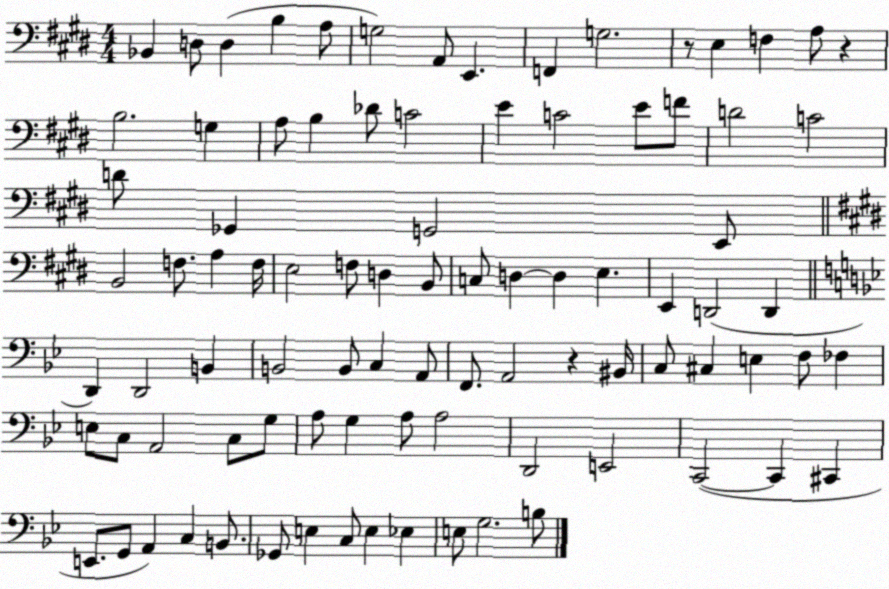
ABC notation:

X:1
T:
M:4/4
L:1/8
K:E clef=bass
_B,,2 =D, (=D,2 =B,2 A, | =G,4) A,, E,,3 | =F,,2 =G,6 | z E,2 =F,2 A, z2 |
B,6 =G,2 | A, B,2 _D =C4 | E2 =C4 E =F | =D4 =C4 |
=D _G,,2 =G,,4 E,, ||
K:E clef=bass
B,,4 =F,3/2 A,2 =F,/2 | E,4 =F, =D,2 B,, | =C, =D,2- =D,2 E,3 | E,,2 (=D,,4 =D,,2 ||
K:Gm clef=bass
D,,2) D,,4 =B,,2 | =B,,4 =B,, C,2 A,, | F,,3/2 A,,4 z2 ^B,,/2 | C, ^C,2 =E,2 F, _F,2 |
=E, C, A,,4 C, G, | A, G,2 A, A,4 | D,,4 =E,,4 | (C,,4- C,,2 ^C,,2 |
=E,,3/2 G,, A,,2) C,2 =B,,3/2 | _G,, =E,2 C, =E,2 _E,2 | =E, G,6 =B, |]